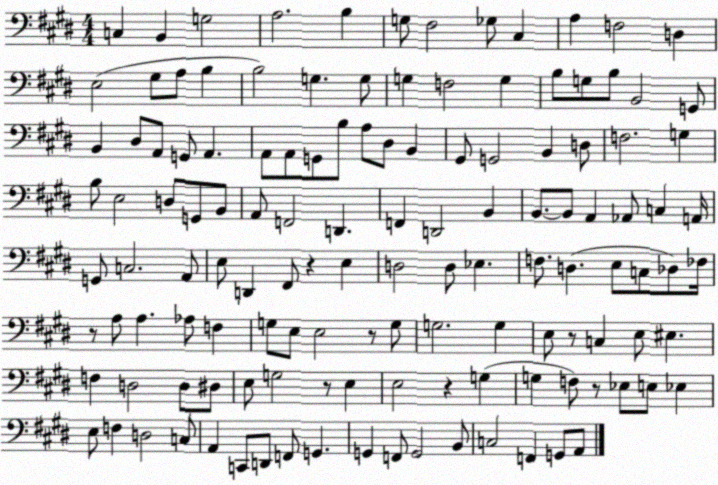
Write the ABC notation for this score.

X:1
T:
M:4/4
L:1/8
K:E clef=bass
=C,2 B,,2 =G,4 | A,6 B,2 | =G, F,4 _G, C,2 | A,2 =F,4 =D,2 |
(E,4 G, A, B,2 | B,4) =G,3 =G, | =G,2 =F,4 =G,2 | B, =G, B, B,,4 =G,, |
B,,2 D, A,, =G,, A,,3 | A,, A,, =G,, B, A, D, B,,2 | G,, =G,,4 B,,2 =D, | =F,6 =G,2 |
B, E,4 =D, =G,, B,, | A,, =F,,4 =D,,3 | =F,,2 =D,,4 B,,2 | B,,3/2- B,, A,,2 _A,, =C,2 =A,,/2 |
=G,, =C,6 A,, | E, =D,,2 F,, z2 E,2 | =D,4 =D, _E,3 | =F,3/2 (=D,3 E, =C, _D,) _F,/2 |
z A, A,3 _A, =F,2 | =G, E, E,4 z =G, | =G,6 =G,2 | E, z =C,2 E, ^E,3 |
=F,2 =D,4 =D, ^D, | E, =G,4 z E,2 | E,4 z2 (=G,2 | =G,2 =F,) z _E, =E, _E,2 |
E, =F,2 =D,4 =C, | A,,2 =C,, =D,, =F,, =G,,3 | =G,,2 =F,, =G,,4 B,, | =C,4 =F,,2 =G,, A,, |]